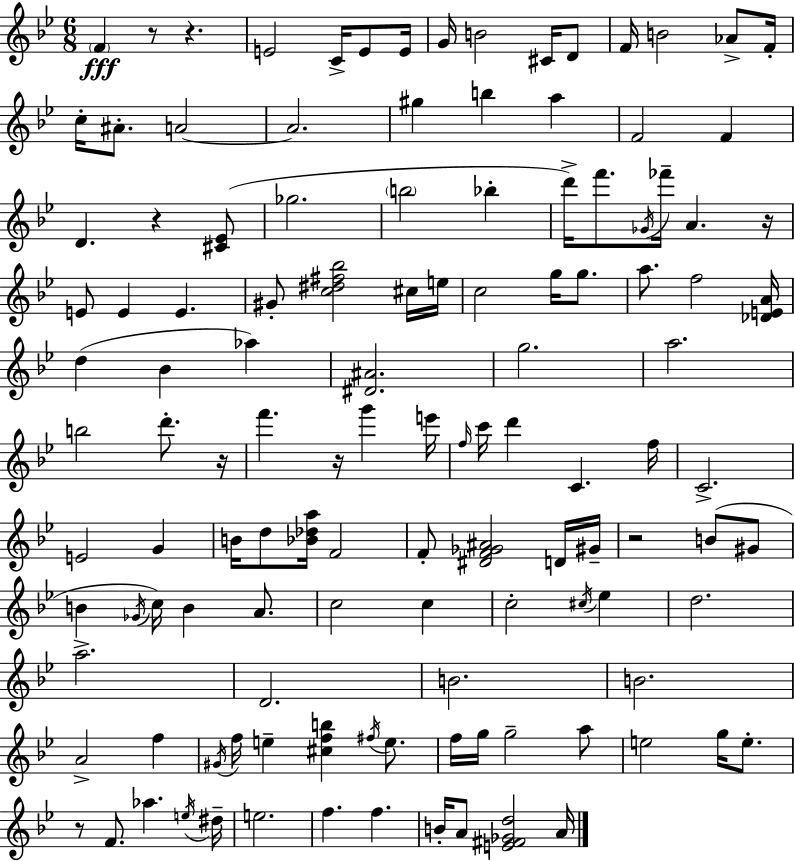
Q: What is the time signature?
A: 6/8